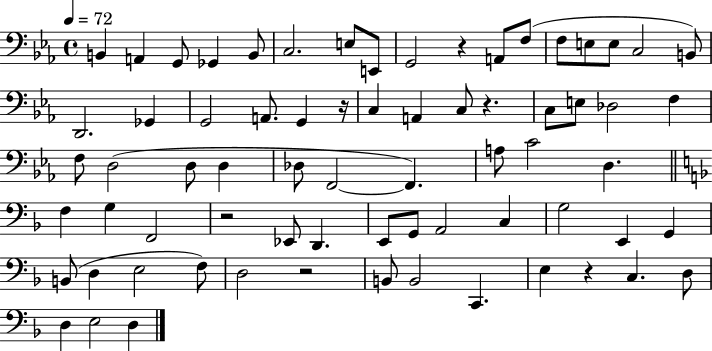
B2/q A2/q G2/e Gb2/q B2/e C3/h. E3/e E2/e G2/h R/q A2/e F3/e F3/e E3/e E3/e C3/h B2/e D2/h. Gb2/q G2/h A2/e. G2/q R/s C3/q A2/q C3/e R/q. C3/e E3/e Db3/h F3/q F3/e D3/h D3/e D3/q Db3/e F2/h F2/q. A3/e C4/h D3/q. F3/q G3/q F2/h R/h Eb2/e D2/q. E2/e G2/e A2/h C3/q G3/h E2/q G2/q B2/e D3/q E3/h F3/e D3/h R/h B2/e B2/h C2/q. E3/q R/q C3/q. D3/e D3/q E3/h D3/q